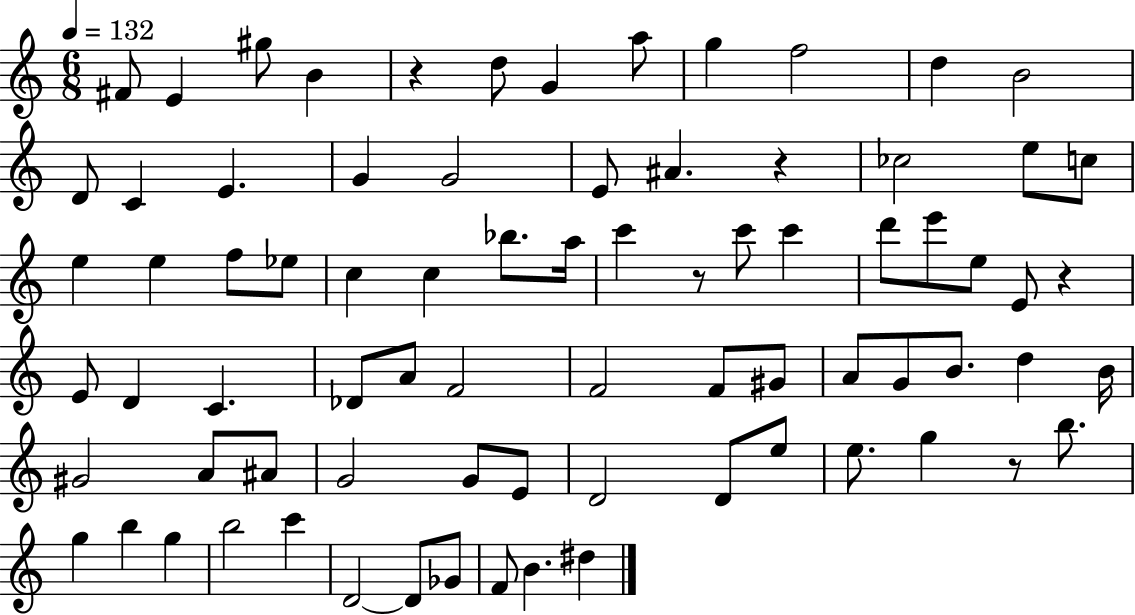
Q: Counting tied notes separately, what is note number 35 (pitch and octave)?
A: E5